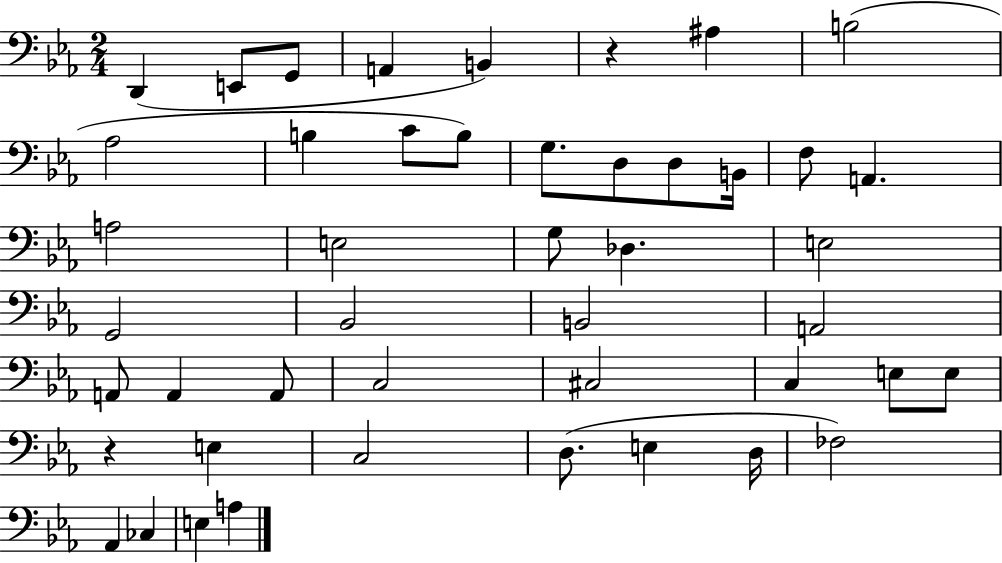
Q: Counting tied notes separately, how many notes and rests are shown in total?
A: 46